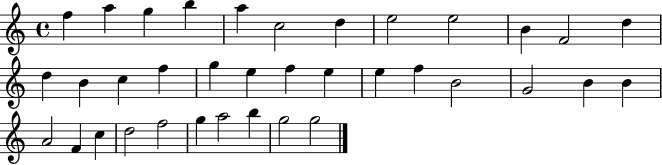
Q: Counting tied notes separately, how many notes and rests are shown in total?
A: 36